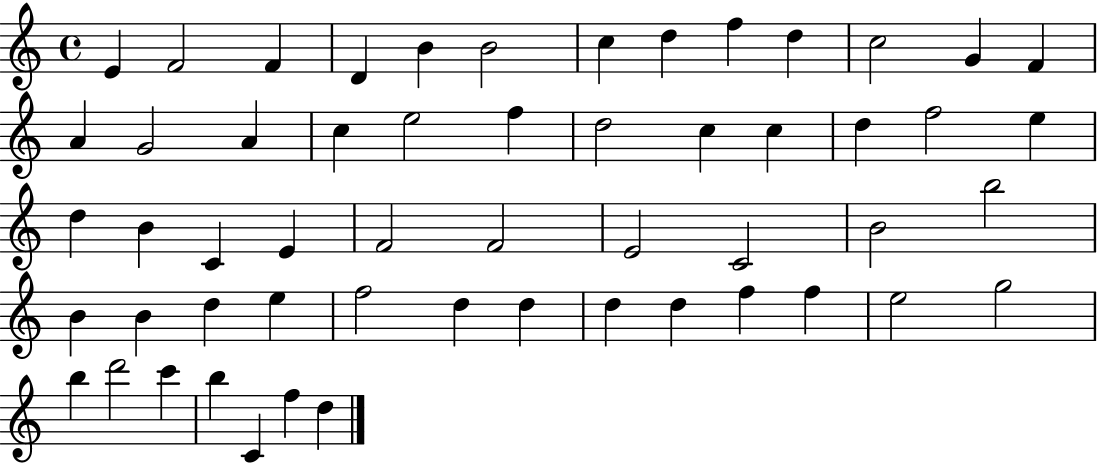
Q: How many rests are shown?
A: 0